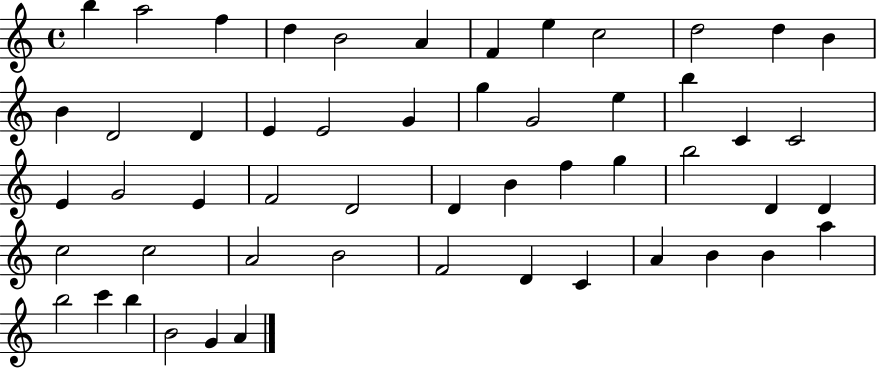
B5/q A5/h F5/q D5/q B4/h A4/q F4/q E5/q C5/h D5/h D5/q B4/q B4/q D4/h D4/q E4/q E4/h G4/q G5/q G4/h E5/q B5/q C4/q C4/h E4/q G4/h E4/q F4/h D4/h D4/q B4/q F5/q G5/q B5/h D4/q D4/q C5/h C5/h A4/h B4/h F4/h D4/q C4/q A4/q B4/q B4/q A5/q B5/h C6/q B5/q B4/h G4/q A4/q